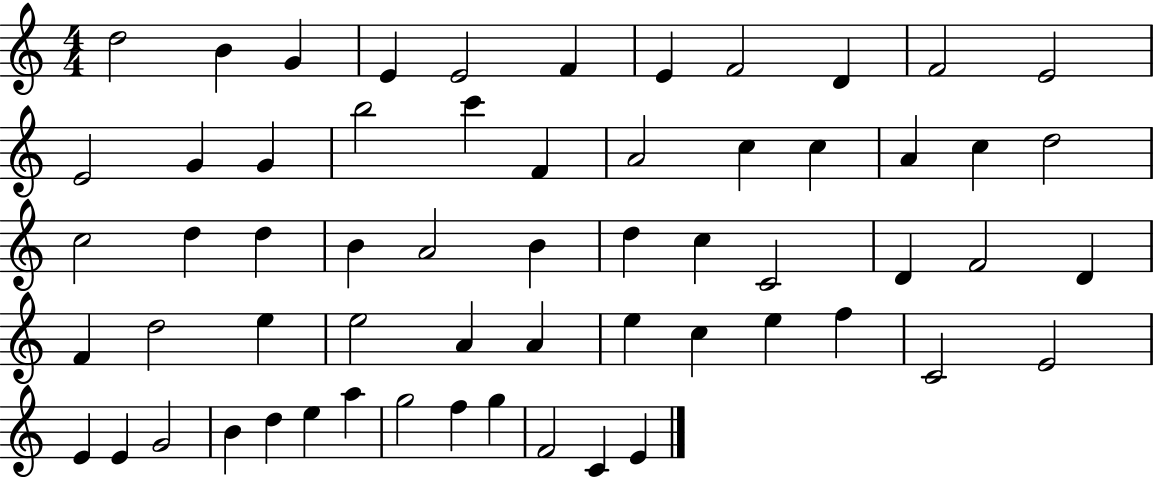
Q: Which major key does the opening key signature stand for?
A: C major